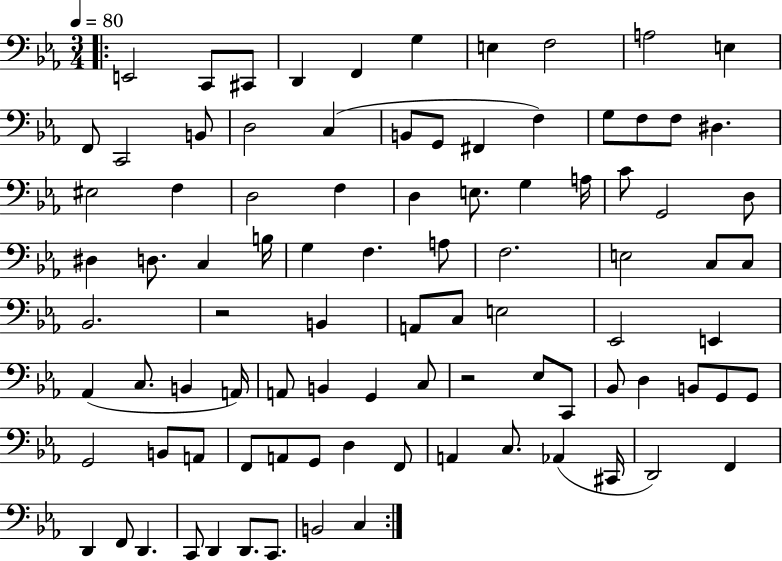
E2/h C2/e C#2/e D2/q F2/q G3/q E3/q F3/h A3/h E3/q F2/e C2/h B2/e D3/h C3/q B2/e G2/e F#2/q F3/q G3/e F3/e F3/e D#3/q. E#3/h F3/q D3/h F3/q D3/q E3/e. G3/q A3/s C4/e G2/h D3/e D#3/q D3/e. C3/q B3/s G3/q F3/q. A3/e F3/h. E3/h C3/e C3/e Bb2/h. R/h B2/q A2/e C3/e E3/h Eb2/h E2/q Ab2/q C3/e. B2/q A2/s A2/e B2/q G2/q C3/e R/h Eb3/e C2/e Bb2/e D3/q B2/e G2/e G2/e G2/h B2/e A2/e F2/e A2/e G2/e D3/q F2/e A2/q C3/e. Ab2/q C#2/s D2/h F2/q D2/q F2/e D2/q. C2/e D2/q D2/e. C2/e. B2/h C3/q